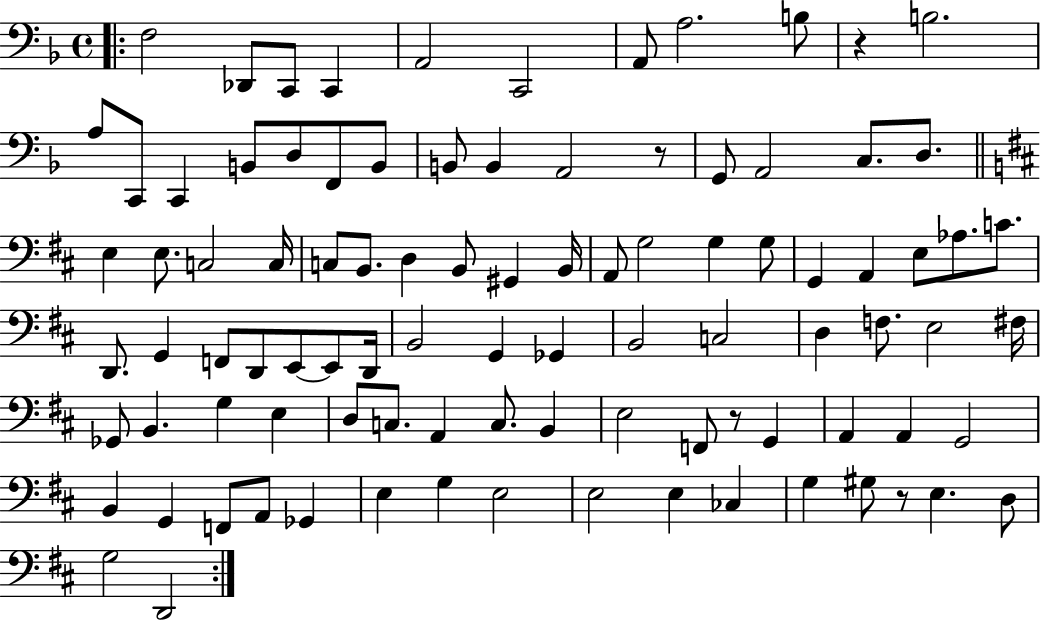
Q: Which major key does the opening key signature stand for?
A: F major